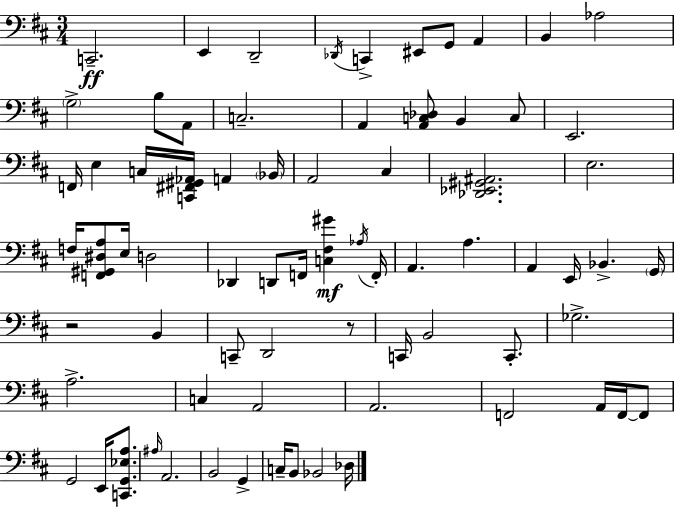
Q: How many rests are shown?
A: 2